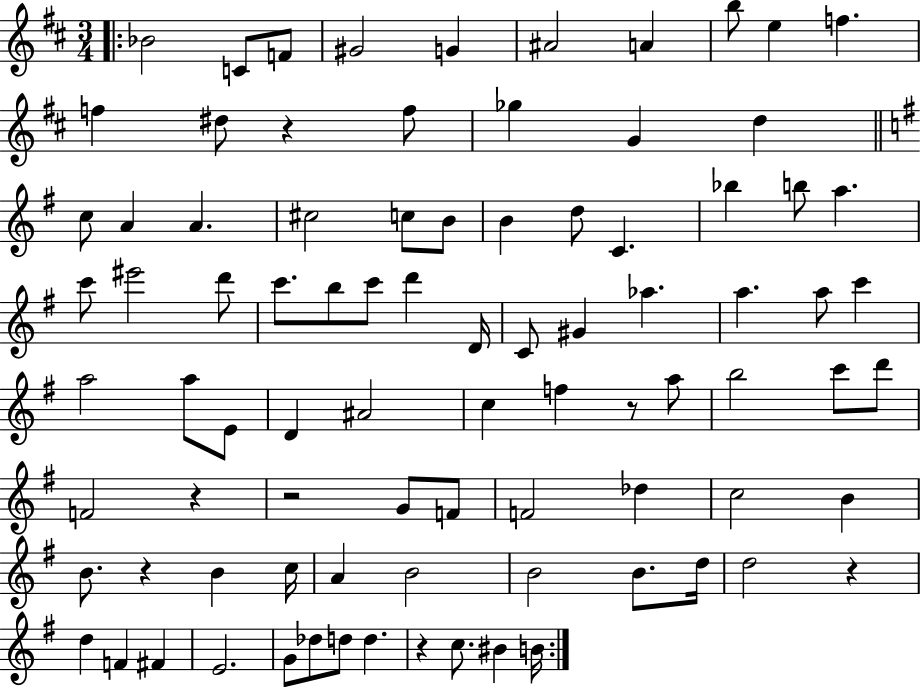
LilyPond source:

{
  \clef treble
  \numericTimeSignature
  \time 3/4
  \key d \major
  \repeat volta 2 { \bar ".|:" bes'2 c'8 f'8 | gis'2 g'4 | ais'2 a'4 | b''8 e''4 f''4. | \break f''4 dis''8 r4 f''8 | ges''4 g'4 d''4 | \bar "||" \break \key e \minor c''8 a'4 a'4. | cis''2 c''8 b'8 | b'4 d''8 c'4. | bes''4 b''8 a''4. | \break c'''8 eis'''2 d'''8 | c'''8. b''8 c'''8 d'''4 d'16 | c'8 gis'4 aes''4. | a''4. a''8 c'''4 | \break a''2 a''8 e'8 | d'4 ais'2 | c''4 f''4 r8 a''8 | b''2 c'''8 d'''8 | \break f'2 r4 | r2 g'8 f'8 | f'2 des''4 | c''2 b'4 | \break b'8. r4 b'4 c''16 | a'4 b'2 | b'2 b'8. d''16 | d''2 r4 | \break d''4 f'4 fis'4 | e'2. | g'8 des''8 d''8 d''4. | r4 c''8. bis'4 b'16 | \break }
}